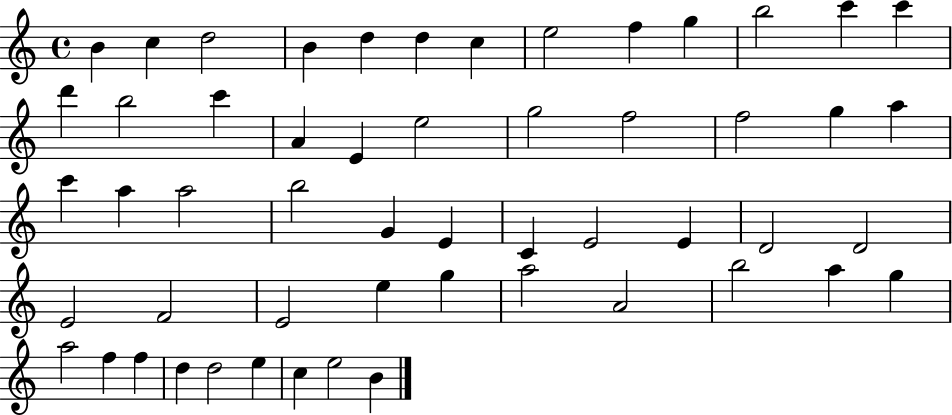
B4/q C5/q D5/h B4/q D5/q D5/q C5/q E5/h F5/q G5/q B5/h C6/q C6/q D6/q B5/h C6/q A4/q E4/q E5/h G5/h F5/h F5/h G5/q A5/q C6/q A5/q A5/h B5/h G4/q E4/q C4/q E4/h E4/q D4/h D4/h E4/h F4/h E4/h E5/q G5/q A5/h A4/h B5/h A5/q G5/q A5/h F5/q F5/q D5/q D5/h E5/q C5/q E5/h B4/q